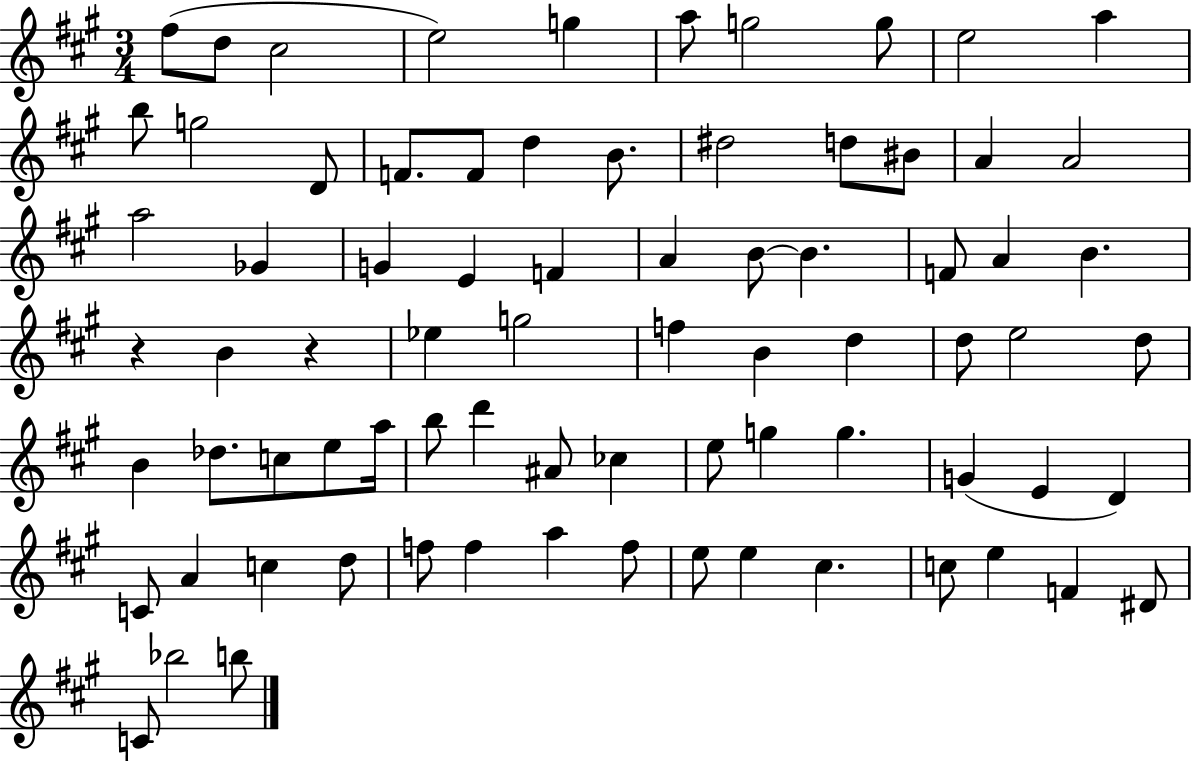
{
  \clef treble
  \numericTimeSignature
  \time 3/4
  \key a \major
  fis''8( d''8 cis''2 | e''2) g''4 | a''8 g''2 g''8 | e''2 a''4 | \break b''8 g''2 d'8 | f'8. f'8 d''4 b'8. | dis''2 d''8 bis'8 | a'4 a'2 | \break a''2 ges'4 | g'4 e'4 f'4 | a'4 b'8~ b'4. | f'8 a'4 b'4. | \break r4 b'4 r4 | ees''4 g''2 | f''4 b'4 d''4 | d''8 e''2 d''8 | \break b'4 des''8. c''8 e''8 a''16 | b''8 d'''4 ais'8 ces''4 | e''8 g''4 g''4. | g'4( e'4 d'4) | \break c'8 a'4 c''4 d''8 | f''8 f''4 a''4 f''8 | e''8 e''4 cis''4. | c''8 e''4 f'4 dis'8 | \break c'8 bes''2 b''8 | \bar "|."
}